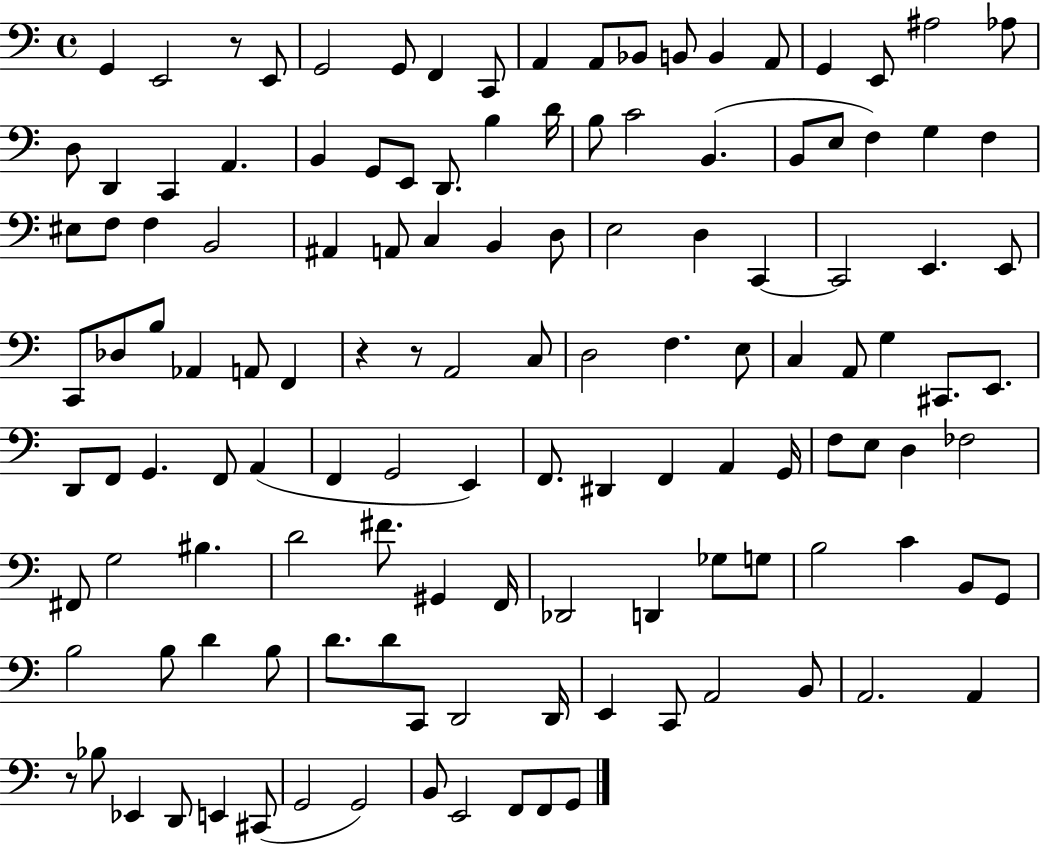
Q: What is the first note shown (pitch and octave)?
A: G2